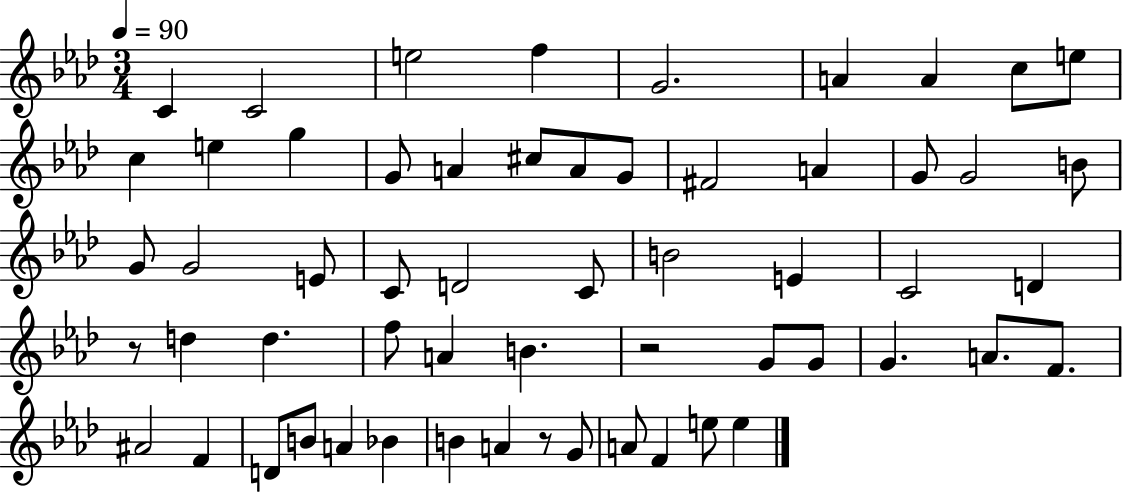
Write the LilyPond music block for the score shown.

{
  \clef treble
  \numericTimeSignature
  \time 3/4
  \key aes \major
  \tempo 4 = 90
  c'4 c'2 | e''2 f''4 | g'2. | a'4 a'4 c''8 e''8 | \break c''4 e''4 g''4 | g'8 a'4 cis''8 a'8 g'8 | fis'2 a'4 | g'8 g'2 b'8 | \break g'8 g'2 e'8 | c'8 d'2 c'8 | b'2 e'4 | c'2 d'4 | \break r8 d''4 d''4. | f''8 a'4 b'4. | r2 g'8 g'8 | g'4. a'8. f'8. | \break ais'2 f'4 | d'8 b'8 a'4 bes'4 | b'4 a'4 r8 g'8 | a'8 f'4 e''8 e''4 | \break \bar "|."
}